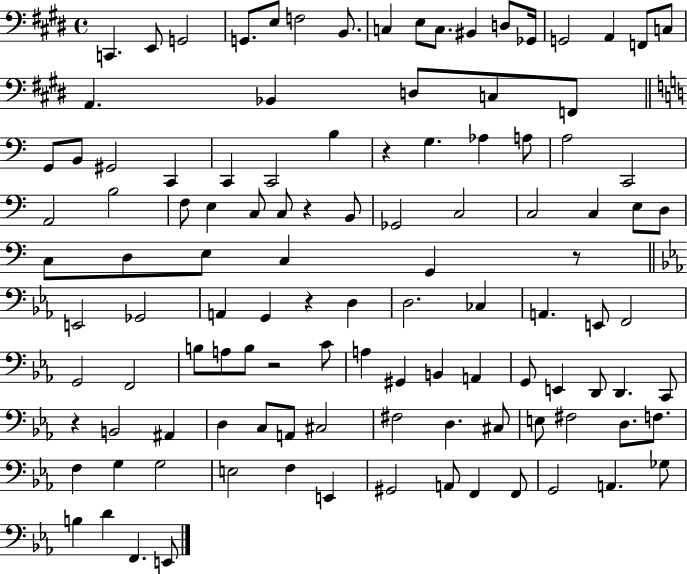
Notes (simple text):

C2/q. E2/e G2/h G2/e. E3/e F3/h B2/e. C3/q E3/e C3/e. B#2/q D3/e Gb2/s G2/h A2/q F2/e C3/e A2/q. Bb2/q D3/e C3/e F2/e G2/e B2/e G#2/h C2/q C2/q C2/h B3/q R/q G3/q. Ab3/q A3/e A3/h C2/h A2/h B3/h F3/e E3/q C3/e C3/e R/q B2/e Gb2/h C3/h C3/h C3/q E3/e D3/e C3/e D3/e E3/e C3/q G2/q R/e E2/h Gb2/h A2/q G2/q R/q D3/q D3/h. Cb3/q A2/q. E2/e F2/h G2/h F2/h B3/e A3/e B3/e R/h C4/e A3/q G#2/q B2/q A2/q G2/e E2/q D2/e D2/q. C2/e R/q B2/h A#2/q D3/q C3/e A2/e C#3/h F#3/h D3/q. C#3/e E3/e F#3/h D3/e. F3/e. F3/q G3/q G3/h E3/h F3/q E2/q G#2/h A2/e F2/q F2/e G2/h A2/q. Gb3/e B3/q D4/q F2/q. E2/e